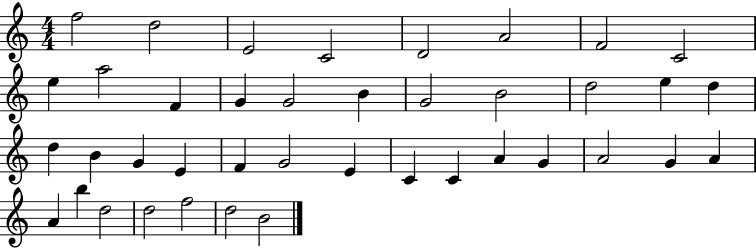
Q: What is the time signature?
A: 4/4